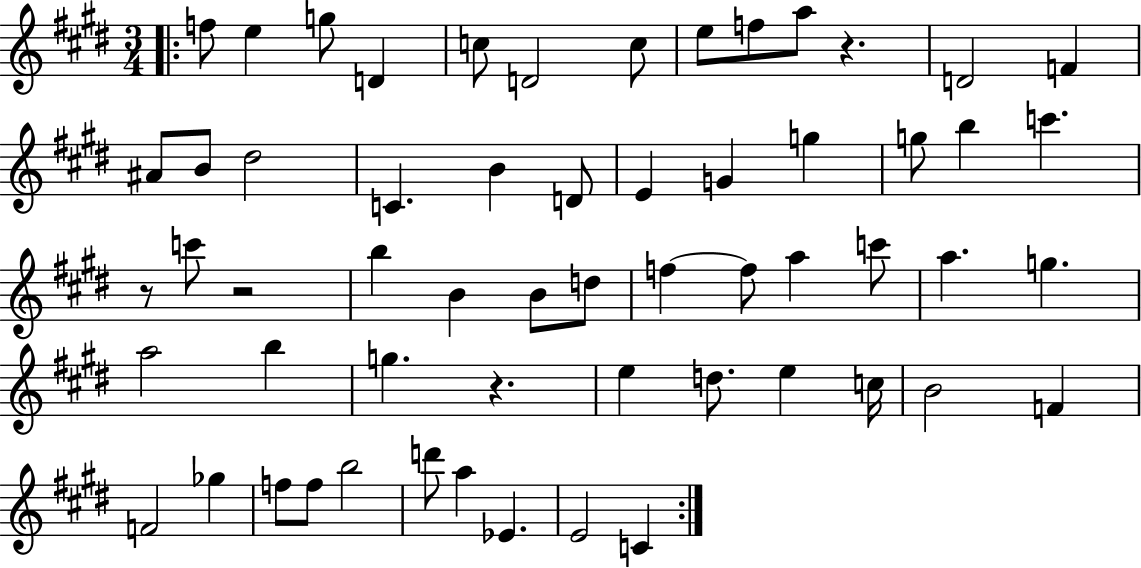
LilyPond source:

{
  \clef treble
  \numericTimeSignature
  \time 3/4
  \key e \major
  \repeat volta 2 { \bar ".|:" f''8 e''4 g''8 d'4 | c''8 d'2 c''8 | e''8 f''8 a''8 r4. | d'2 f'4 | \break ais'8 b'8 dis''2 | c'4. b'4 d'8 | e'4 g'4 g''4 | g''8 b''4 c'''4. | \break r8 c'''8 r2 | b''4 b'4 b'8 d''8 | f''4~ f''8 a''4 c'''8 | a''4. g''4. | \break a''2 b''4 | g''4. r4. | e''4 d''8. e''4 c''16 | b'2 f'4 | \break f'2 ges''4 | f''8 f''8 b''2 | d'''8 a''4 ees'4. | e'2 c'4 | \break }
}